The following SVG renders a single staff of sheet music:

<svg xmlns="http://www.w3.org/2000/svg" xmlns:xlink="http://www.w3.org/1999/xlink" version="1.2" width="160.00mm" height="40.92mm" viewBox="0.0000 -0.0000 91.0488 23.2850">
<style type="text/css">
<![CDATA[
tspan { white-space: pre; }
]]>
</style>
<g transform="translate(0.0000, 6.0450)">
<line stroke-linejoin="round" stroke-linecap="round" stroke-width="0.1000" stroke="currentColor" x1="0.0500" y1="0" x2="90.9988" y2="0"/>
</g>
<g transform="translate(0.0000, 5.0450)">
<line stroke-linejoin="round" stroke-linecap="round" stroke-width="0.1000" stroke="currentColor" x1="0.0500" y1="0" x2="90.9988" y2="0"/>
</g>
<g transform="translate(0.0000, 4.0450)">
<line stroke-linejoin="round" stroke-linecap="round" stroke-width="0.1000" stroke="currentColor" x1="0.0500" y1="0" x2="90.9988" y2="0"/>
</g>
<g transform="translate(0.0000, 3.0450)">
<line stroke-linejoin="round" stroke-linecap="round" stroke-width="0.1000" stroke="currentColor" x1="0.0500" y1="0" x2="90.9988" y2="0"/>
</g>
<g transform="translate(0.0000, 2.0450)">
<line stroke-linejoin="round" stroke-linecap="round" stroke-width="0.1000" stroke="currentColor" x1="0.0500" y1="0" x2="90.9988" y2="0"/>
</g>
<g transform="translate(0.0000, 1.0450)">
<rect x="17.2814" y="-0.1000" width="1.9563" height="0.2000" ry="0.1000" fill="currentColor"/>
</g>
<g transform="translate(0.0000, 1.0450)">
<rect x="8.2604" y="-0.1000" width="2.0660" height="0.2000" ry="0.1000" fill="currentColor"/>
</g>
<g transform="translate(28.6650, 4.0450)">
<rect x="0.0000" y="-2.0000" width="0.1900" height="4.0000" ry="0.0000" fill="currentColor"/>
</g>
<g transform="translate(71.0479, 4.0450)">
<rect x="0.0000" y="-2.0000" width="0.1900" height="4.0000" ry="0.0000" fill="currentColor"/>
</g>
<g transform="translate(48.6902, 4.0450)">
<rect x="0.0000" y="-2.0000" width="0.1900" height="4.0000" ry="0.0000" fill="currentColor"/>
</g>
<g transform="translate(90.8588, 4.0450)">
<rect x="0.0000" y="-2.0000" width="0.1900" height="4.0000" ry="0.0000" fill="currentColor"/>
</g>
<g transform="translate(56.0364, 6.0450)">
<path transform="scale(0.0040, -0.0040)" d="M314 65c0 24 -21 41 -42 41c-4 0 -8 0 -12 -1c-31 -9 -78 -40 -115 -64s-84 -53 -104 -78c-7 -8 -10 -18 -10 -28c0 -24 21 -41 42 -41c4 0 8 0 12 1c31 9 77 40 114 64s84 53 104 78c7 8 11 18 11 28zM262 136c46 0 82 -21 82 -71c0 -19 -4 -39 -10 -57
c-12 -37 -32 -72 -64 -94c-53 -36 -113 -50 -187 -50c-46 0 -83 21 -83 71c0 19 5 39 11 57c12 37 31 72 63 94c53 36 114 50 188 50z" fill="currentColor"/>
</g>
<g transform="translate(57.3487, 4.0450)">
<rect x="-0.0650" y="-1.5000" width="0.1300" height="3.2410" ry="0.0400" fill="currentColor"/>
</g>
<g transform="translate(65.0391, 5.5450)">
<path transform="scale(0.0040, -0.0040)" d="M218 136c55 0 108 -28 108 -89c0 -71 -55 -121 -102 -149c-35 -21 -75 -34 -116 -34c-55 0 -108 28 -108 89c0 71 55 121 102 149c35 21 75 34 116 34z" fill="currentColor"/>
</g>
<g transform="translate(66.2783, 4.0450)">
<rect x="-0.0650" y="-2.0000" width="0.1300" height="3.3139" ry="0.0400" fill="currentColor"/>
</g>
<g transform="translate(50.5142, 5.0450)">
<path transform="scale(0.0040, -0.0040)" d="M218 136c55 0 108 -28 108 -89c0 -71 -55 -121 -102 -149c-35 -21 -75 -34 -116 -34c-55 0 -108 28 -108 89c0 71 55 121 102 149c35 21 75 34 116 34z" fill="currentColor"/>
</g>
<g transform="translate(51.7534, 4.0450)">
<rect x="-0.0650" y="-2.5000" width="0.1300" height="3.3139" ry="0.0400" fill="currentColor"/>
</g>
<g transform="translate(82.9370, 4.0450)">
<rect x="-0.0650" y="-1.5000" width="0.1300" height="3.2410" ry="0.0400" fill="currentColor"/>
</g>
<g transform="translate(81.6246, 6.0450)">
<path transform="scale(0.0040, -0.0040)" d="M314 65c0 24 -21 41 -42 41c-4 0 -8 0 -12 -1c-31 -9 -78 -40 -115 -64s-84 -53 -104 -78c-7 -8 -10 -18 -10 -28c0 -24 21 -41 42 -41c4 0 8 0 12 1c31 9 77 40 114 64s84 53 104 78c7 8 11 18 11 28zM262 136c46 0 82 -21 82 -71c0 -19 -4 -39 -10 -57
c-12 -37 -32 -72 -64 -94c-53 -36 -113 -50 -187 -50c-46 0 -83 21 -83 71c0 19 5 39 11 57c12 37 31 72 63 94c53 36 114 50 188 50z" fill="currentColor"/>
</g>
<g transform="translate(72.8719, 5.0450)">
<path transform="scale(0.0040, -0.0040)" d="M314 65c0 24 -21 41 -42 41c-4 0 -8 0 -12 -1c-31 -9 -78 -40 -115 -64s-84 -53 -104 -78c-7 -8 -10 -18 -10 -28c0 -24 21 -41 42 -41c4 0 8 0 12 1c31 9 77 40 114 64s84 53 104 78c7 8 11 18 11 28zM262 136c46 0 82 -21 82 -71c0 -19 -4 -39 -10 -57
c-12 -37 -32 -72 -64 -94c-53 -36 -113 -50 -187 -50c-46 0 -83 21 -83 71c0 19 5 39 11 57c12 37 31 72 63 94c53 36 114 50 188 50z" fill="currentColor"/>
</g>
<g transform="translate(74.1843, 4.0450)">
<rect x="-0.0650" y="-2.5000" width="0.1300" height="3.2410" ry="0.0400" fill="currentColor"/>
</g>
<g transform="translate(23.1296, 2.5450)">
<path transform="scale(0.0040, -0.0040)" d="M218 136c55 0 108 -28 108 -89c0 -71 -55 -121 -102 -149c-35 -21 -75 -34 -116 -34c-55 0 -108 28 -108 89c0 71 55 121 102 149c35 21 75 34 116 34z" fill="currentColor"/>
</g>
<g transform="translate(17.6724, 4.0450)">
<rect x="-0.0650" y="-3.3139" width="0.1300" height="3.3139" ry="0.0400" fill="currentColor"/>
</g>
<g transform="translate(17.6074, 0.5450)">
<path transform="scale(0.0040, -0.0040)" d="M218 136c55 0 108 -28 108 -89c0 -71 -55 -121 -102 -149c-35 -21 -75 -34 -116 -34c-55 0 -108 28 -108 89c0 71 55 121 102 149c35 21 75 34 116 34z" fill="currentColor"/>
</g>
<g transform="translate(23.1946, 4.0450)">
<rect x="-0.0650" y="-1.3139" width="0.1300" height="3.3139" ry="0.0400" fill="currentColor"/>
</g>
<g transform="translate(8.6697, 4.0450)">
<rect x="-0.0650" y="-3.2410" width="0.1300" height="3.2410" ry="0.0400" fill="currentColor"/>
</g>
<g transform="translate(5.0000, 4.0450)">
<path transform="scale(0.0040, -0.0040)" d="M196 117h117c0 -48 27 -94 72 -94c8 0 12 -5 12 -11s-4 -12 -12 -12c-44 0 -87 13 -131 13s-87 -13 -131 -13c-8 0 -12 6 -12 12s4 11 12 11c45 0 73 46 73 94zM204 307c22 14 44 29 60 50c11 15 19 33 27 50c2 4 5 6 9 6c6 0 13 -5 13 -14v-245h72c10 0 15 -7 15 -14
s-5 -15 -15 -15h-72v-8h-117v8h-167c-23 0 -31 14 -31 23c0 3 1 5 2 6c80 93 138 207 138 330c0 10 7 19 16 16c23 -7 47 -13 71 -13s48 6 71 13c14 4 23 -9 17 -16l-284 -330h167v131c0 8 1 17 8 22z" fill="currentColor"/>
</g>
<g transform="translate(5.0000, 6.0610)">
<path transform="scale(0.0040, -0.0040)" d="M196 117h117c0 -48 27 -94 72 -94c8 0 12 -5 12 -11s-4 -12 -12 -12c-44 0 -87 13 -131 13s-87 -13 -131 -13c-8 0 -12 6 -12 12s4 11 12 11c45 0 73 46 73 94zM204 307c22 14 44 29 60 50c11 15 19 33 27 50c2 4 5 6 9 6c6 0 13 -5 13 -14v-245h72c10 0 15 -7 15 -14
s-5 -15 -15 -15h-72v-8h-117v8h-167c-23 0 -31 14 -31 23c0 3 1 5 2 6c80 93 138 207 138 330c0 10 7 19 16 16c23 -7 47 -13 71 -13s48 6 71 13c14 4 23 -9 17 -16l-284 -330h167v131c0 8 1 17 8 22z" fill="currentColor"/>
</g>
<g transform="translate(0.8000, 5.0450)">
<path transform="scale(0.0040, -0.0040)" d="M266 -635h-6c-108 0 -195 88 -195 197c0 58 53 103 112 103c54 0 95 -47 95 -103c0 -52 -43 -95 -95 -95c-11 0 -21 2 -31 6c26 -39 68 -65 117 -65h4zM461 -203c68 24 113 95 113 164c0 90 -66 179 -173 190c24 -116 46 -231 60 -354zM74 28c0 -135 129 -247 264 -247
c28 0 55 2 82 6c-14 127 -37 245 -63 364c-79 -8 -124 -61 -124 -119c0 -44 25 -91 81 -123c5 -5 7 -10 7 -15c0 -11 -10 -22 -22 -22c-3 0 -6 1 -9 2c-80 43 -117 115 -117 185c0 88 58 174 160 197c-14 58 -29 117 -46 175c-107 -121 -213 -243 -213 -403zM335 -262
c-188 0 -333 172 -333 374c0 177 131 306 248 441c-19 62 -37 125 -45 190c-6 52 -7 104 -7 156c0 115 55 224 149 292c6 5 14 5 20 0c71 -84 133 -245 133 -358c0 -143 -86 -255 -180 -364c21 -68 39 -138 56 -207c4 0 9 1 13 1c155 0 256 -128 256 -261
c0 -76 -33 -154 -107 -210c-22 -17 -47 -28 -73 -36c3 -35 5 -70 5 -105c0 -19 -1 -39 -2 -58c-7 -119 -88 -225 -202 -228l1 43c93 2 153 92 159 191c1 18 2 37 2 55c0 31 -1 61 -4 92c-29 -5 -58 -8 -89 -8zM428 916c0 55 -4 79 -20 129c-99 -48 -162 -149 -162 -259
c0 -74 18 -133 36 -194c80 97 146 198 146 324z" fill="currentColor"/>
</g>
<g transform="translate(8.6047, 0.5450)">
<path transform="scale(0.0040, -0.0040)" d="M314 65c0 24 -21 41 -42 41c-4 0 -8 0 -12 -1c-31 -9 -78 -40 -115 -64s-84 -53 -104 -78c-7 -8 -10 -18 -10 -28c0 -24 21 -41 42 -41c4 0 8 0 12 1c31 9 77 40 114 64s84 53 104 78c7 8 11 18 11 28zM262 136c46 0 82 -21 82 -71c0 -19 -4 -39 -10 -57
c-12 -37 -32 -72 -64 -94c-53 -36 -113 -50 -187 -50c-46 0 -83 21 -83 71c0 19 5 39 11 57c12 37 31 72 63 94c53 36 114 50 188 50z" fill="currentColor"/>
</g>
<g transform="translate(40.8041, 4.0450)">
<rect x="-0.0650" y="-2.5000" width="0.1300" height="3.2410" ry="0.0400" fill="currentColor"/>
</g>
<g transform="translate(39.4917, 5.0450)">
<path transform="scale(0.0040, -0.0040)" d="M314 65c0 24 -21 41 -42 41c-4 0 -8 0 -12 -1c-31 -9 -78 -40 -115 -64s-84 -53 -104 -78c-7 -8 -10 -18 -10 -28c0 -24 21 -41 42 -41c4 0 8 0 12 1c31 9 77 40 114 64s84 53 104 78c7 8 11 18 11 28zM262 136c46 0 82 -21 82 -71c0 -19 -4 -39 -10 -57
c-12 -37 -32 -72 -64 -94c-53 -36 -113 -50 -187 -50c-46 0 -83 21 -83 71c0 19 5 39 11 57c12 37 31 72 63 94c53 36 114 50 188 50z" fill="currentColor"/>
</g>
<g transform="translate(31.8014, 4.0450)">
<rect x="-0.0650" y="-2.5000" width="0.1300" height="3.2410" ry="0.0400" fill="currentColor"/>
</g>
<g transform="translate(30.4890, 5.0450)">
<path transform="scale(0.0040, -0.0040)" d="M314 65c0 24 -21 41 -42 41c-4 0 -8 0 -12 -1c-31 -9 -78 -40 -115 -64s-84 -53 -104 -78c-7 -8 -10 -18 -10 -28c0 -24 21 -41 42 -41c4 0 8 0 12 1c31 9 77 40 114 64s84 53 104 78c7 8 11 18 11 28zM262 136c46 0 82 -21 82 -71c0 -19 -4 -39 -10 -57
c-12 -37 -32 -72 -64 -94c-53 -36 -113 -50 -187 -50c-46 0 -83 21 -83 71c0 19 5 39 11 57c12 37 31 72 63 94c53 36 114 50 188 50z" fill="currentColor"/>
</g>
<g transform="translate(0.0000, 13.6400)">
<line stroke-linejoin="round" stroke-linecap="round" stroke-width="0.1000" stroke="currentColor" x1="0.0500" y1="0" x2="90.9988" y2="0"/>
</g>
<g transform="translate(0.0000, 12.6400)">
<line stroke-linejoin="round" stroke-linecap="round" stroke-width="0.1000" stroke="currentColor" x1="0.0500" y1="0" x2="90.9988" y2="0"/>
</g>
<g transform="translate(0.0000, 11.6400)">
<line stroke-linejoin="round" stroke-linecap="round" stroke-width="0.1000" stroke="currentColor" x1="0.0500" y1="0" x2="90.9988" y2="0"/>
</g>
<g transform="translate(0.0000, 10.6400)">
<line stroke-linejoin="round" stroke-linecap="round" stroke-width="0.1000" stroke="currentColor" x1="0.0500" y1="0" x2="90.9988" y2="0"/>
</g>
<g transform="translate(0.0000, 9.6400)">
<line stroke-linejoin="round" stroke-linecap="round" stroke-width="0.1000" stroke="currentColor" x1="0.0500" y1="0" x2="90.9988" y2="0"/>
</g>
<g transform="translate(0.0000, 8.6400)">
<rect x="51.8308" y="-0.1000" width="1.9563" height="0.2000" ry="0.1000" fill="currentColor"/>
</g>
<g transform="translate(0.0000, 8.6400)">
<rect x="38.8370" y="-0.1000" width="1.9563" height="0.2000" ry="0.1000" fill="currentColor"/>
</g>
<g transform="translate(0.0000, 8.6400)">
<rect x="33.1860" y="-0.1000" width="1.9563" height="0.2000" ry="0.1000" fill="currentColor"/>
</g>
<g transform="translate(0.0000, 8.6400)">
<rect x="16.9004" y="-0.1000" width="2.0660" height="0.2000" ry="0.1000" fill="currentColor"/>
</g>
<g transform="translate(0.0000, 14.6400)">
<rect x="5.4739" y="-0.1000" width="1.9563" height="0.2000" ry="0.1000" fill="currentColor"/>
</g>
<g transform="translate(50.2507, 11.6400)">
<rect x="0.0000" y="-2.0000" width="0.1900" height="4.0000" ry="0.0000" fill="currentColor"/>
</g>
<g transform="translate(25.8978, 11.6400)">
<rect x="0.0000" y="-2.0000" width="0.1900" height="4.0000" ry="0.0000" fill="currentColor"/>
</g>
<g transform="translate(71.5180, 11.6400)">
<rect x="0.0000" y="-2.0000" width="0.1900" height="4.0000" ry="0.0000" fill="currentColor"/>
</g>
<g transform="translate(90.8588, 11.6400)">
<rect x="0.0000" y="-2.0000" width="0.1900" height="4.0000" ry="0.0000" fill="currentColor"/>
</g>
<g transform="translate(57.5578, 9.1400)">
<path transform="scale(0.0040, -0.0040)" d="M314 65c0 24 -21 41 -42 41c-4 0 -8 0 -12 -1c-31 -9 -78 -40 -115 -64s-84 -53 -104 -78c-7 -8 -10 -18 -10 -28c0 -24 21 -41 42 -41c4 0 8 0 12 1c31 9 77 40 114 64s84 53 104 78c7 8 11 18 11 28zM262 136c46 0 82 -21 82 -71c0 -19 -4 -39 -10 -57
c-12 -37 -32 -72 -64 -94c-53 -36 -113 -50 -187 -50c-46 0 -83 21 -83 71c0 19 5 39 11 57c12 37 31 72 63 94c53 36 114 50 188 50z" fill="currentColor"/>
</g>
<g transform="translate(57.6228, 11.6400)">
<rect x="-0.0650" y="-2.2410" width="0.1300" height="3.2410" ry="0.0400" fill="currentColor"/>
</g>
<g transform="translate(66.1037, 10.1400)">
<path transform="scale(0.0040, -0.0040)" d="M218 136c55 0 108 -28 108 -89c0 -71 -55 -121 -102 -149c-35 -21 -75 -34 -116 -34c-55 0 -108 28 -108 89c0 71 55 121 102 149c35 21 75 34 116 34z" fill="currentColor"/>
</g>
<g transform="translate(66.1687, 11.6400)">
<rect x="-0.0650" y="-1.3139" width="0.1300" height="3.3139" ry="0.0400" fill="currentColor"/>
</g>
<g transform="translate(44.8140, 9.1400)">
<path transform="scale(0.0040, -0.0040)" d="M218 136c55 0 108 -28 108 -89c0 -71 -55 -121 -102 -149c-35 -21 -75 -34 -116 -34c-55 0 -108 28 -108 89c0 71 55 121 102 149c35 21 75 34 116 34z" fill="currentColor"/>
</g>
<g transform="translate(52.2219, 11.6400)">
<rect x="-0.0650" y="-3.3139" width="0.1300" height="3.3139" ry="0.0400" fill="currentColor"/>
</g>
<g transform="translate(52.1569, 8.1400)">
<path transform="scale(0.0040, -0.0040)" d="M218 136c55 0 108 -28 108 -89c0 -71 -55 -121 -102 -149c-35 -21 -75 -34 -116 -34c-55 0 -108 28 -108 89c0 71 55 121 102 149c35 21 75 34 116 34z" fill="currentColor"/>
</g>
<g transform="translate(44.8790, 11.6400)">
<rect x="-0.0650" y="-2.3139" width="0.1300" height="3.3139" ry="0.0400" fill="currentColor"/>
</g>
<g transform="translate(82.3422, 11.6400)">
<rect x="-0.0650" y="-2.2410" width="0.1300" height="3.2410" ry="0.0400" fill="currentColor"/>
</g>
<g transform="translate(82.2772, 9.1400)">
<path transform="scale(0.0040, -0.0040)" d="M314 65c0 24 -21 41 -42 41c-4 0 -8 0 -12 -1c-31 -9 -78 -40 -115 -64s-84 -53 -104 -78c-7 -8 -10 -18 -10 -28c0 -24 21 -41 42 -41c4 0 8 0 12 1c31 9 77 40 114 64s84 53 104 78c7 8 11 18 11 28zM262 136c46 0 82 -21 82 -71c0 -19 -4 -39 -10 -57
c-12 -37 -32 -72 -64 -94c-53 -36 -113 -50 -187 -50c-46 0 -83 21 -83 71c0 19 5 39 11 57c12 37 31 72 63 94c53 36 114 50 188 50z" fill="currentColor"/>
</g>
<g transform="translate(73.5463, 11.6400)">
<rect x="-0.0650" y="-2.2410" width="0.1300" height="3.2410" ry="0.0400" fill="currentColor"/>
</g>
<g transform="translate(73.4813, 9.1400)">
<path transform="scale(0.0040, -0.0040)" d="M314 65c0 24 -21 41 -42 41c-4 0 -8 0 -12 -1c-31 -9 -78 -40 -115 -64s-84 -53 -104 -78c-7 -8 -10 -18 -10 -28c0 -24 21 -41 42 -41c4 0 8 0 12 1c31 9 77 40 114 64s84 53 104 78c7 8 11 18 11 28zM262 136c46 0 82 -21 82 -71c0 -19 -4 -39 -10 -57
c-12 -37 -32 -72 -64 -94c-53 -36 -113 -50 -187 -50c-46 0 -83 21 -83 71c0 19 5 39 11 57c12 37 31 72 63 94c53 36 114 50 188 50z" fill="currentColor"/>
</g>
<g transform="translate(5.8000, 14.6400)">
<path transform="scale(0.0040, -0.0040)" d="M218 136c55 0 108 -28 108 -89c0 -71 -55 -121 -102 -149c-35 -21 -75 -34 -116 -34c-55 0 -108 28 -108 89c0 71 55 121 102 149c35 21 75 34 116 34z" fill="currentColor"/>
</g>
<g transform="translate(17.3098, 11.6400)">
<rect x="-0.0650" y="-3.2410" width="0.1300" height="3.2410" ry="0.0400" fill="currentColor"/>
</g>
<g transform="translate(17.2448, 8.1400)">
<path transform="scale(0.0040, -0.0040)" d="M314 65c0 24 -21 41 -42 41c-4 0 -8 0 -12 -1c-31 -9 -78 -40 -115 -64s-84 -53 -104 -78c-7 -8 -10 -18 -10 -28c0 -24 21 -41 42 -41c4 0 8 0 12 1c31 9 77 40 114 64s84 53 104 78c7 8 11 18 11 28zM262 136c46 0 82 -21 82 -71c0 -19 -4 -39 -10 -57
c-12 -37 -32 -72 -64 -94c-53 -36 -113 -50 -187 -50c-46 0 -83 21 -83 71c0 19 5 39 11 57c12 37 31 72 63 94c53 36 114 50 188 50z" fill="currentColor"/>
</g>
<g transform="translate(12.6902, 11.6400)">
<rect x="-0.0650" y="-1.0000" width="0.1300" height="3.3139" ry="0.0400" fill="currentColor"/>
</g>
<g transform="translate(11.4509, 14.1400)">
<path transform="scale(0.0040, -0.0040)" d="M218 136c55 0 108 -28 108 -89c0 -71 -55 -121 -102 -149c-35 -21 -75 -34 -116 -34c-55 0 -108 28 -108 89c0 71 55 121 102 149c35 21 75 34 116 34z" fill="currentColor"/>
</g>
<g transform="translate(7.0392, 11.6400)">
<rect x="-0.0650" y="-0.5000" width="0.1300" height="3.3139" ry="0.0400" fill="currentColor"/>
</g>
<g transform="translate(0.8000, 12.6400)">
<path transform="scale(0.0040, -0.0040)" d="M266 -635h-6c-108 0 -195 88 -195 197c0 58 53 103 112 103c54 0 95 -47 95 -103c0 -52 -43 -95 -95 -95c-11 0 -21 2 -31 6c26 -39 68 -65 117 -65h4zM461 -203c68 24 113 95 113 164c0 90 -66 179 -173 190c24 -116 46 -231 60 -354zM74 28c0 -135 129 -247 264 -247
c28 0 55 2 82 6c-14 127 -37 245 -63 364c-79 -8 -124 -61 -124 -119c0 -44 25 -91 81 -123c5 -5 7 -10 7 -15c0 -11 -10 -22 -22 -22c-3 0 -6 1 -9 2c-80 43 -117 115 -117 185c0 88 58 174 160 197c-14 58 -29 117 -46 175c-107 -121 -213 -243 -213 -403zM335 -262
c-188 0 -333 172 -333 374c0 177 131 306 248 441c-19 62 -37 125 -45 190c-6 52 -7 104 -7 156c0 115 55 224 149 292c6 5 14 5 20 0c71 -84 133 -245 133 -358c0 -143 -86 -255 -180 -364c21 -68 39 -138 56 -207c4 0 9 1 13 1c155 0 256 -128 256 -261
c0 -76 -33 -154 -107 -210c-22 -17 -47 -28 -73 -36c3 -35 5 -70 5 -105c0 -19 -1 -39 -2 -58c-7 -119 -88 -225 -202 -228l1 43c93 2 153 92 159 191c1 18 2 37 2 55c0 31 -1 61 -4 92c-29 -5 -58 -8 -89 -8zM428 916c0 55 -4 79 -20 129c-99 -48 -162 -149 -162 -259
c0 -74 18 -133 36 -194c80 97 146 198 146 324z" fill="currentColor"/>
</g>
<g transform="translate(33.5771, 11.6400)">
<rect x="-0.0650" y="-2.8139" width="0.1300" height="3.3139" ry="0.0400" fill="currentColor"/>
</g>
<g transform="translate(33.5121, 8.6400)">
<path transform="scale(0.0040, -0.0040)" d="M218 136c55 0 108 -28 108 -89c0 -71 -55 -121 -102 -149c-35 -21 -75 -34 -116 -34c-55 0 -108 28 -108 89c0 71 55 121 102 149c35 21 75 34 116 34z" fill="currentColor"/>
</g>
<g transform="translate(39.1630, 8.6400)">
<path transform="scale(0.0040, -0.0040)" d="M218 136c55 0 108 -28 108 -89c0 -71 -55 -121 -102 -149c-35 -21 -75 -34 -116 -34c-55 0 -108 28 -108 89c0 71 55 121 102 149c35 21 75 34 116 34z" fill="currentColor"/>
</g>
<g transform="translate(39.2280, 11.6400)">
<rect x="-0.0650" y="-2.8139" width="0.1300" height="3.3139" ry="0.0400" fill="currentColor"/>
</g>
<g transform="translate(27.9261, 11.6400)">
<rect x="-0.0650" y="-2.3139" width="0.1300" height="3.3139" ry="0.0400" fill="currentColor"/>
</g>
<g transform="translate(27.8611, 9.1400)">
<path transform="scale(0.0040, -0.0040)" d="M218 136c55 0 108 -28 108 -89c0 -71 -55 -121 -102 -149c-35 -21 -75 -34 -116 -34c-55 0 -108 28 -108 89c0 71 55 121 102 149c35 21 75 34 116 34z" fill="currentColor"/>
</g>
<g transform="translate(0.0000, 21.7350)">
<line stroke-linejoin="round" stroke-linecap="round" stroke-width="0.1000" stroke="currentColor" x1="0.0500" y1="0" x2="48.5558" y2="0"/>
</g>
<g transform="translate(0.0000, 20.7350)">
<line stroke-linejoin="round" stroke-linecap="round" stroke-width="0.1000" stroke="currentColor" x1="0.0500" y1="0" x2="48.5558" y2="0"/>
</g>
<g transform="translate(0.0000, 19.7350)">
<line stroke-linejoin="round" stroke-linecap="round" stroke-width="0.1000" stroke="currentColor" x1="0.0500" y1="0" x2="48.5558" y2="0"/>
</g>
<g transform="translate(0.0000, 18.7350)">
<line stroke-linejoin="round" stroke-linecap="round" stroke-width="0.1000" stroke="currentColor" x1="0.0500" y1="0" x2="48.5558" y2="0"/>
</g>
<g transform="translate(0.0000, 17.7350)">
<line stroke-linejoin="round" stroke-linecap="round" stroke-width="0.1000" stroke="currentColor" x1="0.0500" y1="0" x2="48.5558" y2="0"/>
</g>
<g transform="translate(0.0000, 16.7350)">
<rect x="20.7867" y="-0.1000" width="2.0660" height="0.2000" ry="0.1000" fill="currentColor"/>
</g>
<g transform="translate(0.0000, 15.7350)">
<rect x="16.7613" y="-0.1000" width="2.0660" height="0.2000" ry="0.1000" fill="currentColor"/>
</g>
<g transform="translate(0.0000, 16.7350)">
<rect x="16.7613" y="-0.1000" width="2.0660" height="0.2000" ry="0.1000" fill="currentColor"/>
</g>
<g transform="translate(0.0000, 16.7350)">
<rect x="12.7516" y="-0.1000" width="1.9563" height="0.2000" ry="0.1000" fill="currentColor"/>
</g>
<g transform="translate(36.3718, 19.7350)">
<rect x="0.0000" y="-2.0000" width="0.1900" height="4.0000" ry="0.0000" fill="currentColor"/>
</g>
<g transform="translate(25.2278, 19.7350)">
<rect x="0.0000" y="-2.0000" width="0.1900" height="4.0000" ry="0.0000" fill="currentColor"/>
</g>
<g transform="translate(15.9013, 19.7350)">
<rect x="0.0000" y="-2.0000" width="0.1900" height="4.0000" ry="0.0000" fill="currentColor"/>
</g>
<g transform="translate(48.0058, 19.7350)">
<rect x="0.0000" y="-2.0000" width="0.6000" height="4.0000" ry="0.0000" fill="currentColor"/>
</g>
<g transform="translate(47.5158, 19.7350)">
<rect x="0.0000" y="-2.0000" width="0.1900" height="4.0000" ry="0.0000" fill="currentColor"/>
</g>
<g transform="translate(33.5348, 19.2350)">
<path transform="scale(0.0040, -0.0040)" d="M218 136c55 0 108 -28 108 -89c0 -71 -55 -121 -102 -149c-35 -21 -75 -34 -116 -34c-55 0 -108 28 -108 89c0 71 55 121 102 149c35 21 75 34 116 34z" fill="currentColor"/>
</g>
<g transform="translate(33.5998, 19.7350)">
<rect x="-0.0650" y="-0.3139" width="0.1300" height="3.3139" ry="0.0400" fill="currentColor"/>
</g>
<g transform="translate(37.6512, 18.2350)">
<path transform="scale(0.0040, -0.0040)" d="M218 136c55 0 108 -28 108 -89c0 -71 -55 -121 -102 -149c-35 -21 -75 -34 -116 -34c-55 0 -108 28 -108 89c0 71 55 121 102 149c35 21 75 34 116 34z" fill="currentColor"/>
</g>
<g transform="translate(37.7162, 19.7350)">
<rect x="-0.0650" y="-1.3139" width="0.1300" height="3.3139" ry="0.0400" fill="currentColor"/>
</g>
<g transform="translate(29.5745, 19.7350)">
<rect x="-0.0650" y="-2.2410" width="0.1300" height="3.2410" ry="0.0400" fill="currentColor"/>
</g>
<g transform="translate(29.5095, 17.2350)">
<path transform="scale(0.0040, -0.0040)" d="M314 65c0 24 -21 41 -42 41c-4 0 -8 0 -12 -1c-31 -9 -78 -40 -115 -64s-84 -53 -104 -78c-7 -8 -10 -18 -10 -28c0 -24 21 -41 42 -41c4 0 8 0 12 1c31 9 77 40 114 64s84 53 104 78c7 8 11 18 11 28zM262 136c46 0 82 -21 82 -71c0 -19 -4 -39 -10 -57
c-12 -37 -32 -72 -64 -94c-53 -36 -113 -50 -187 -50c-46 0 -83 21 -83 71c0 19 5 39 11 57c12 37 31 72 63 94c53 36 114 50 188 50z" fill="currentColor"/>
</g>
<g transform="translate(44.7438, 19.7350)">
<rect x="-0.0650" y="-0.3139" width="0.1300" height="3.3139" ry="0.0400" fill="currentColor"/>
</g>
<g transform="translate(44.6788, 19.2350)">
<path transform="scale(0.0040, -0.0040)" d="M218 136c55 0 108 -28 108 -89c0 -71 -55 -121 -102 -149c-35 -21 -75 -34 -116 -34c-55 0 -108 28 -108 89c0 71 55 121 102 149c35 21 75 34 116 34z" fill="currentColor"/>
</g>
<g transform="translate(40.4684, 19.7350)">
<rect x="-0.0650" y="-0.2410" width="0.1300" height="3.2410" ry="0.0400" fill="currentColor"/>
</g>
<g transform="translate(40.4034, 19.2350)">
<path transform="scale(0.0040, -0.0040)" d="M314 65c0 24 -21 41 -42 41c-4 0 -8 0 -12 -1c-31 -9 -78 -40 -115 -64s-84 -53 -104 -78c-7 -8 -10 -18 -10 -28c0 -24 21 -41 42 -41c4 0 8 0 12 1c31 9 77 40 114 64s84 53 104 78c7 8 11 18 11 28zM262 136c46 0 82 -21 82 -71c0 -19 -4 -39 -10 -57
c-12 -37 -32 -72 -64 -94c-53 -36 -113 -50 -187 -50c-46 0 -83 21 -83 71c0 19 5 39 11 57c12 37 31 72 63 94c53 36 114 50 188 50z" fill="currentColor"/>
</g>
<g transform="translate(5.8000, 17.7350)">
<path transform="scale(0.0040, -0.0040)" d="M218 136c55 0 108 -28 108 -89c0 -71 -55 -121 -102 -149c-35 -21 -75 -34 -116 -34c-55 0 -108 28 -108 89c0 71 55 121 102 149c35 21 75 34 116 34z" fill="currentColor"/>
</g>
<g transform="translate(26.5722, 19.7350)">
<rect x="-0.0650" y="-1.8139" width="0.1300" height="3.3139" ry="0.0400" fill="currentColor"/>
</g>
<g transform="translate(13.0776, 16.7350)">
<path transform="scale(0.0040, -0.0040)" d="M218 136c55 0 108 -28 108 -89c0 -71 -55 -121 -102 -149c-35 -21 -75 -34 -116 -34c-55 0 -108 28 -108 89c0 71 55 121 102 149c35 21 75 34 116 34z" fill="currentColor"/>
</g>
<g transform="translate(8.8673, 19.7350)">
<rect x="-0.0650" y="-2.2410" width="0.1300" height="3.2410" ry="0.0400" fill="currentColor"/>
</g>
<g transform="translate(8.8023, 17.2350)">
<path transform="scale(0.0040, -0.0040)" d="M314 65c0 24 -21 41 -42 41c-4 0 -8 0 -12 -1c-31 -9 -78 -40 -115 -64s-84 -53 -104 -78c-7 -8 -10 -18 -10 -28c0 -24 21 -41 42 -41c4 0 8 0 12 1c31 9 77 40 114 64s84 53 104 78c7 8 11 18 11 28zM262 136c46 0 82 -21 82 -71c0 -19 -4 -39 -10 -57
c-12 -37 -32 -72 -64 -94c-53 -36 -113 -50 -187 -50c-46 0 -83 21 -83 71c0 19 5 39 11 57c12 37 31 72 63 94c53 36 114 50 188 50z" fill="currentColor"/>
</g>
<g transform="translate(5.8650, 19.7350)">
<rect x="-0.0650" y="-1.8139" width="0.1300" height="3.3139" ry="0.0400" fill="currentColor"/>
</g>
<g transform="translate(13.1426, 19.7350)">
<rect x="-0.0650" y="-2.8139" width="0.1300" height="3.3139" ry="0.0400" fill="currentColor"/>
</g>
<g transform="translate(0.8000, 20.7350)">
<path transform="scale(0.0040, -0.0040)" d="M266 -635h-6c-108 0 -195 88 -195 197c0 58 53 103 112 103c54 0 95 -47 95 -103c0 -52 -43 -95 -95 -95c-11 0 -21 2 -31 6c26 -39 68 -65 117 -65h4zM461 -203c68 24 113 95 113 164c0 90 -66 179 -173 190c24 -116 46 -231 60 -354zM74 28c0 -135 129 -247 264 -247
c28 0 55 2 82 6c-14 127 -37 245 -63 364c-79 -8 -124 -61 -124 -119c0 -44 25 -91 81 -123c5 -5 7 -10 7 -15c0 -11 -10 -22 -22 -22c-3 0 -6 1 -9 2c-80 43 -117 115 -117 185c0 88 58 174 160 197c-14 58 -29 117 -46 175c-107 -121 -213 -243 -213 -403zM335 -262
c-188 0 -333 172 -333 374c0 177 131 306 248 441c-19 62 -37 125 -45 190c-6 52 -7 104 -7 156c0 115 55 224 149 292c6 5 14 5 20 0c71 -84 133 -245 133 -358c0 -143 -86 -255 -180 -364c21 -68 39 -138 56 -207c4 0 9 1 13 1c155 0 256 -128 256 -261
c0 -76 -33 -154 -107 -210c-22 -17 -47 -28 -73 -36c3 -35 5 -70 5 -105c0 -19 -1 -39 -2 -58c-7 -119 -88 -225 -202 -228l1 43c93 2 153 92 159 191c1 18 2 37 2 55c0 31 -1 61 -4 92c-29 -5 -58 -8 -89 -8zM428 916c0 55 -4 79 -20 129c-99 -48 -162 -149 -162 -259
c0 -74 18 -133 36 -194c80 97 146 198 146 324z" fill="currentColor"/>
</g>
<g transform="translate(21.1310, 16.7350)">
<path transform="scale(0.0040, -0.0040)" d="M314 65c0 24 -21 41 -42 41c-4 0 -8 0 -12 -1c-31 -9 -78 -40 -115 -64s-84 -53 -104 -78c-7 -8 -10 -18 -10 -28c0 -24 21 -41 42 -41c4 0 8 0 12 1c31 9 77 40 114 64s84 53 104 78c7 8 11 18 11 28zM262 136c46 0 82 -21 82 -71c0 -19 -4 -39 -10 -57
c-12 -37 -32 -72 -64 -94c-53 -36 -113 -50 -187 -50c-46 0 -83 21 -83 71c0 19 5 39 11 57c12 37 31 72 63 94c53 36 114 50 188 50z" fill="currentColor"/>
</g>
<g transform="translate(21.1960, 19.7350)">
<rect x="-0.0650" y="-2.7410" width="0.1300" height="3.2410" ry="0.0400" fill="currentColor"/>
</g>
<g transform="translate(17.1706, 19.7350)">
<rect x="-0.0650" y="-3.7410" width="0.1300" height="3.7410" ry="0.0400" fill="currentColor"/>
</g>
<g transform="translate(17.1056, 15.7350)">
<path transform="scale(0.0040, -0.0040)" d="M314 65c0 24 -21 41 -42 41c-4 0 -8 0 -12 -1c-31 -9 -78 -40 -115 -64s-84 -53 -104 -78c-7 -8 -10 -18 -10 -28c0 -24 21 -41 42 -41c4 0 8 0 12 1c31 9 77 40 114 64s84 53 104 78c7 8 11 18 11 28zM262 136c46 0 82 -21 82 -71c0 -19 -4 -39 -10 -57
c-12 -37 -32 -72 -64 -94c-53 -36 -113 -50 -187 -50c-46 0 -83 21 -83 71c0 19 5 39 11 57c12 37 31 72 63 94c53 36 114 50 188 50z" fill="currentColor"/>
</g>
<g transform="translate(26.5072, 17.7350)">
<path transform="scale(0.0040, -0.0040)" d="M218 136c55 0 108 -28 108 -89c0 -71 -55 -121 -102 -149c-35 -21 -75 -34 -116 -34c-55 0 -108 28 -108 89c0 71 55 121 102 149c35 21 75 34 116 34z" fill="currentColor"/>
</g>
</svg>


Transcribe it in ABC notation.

X:1
T:
M:4/4
L:1/8
K:C
b4 b2 e2 | G4 G4 | G2 E4 F2 | G4 E4 |
C2 D2 b4 | g2 a2 a2 g2 | b2 g4 e2 | g4 g4 |
f2 g4 a2 | c'4 a4 | f2 g4 c2 | e2 c4 c2 |]